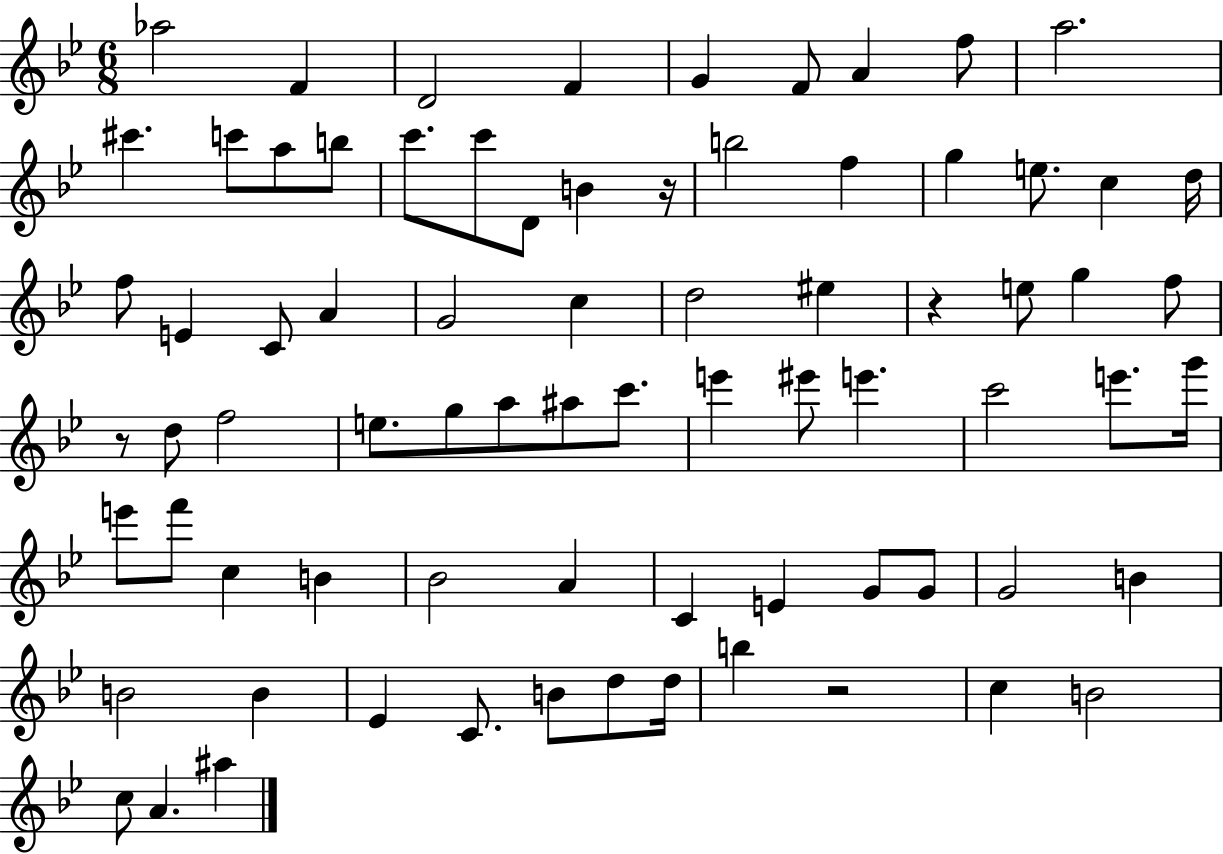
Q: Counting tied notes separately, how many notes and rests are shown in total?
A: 76